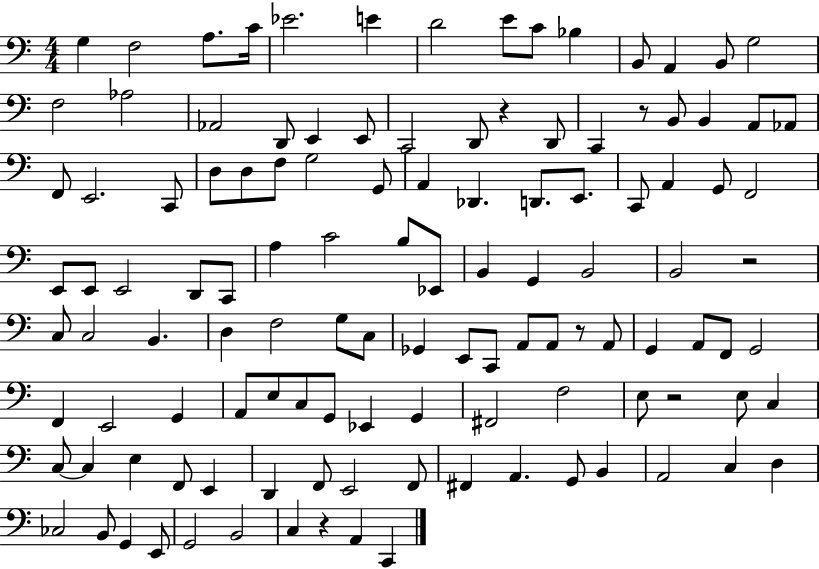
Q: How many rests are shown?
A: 6